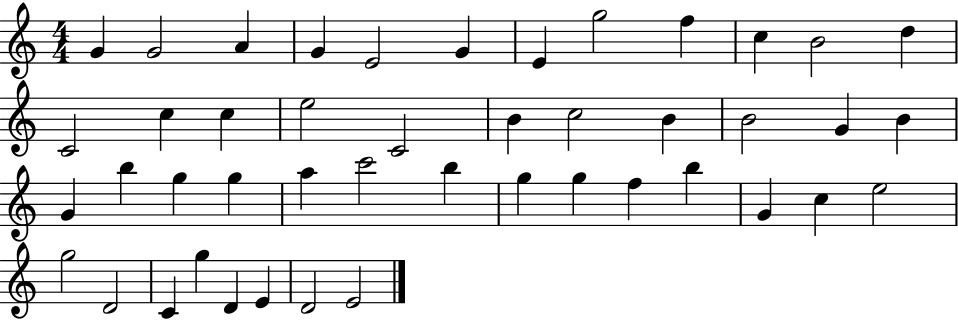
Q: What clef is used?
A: treble